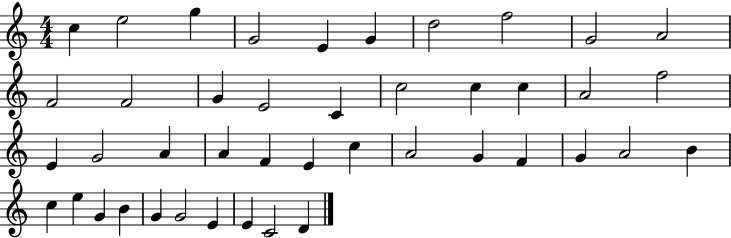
X:1
T:
M:4/4
L:1/8
K:C
c2 e4 g2 | G4 E2 G2 | d4 f4 | G4 A4 |
F4 F4 | G2 E4 C2 | c4 c2 c2 | A4 f4 |
E2 G4 A2 | A2 F2 E2 c2 | A4 G2 F2 | G2 A4 B2 |
c2 e2 G2 B2 | G2 G4 E2 | E2 C4 D2 |]